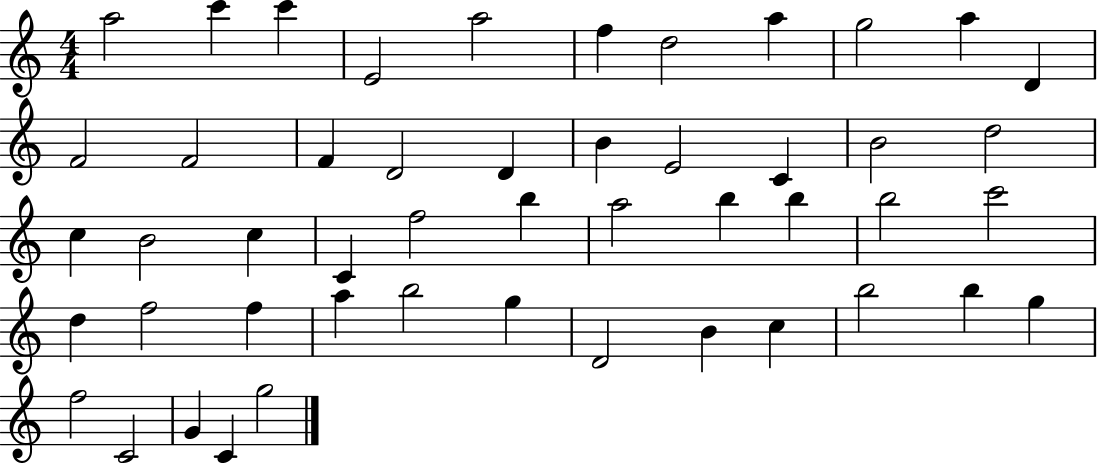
A5/h C6/q C6/q E4/h A5/h F5/q D5/h A5/q G5/h A5/q D4/q F4/h F4/h F4/q D4/h D4/q B4/q E4/h C4/q B4/h D5/h C5/q B4/h C5/q C4/q F5/h B5/q A5/h B5/q B5/q B5/h C6/h D5/q F5/h F5/q A5/q B5/h G5/q D4/h B4/q C5/q B5/h B5/q G5/q F5/h C4/h G4/q C4/q G5/h